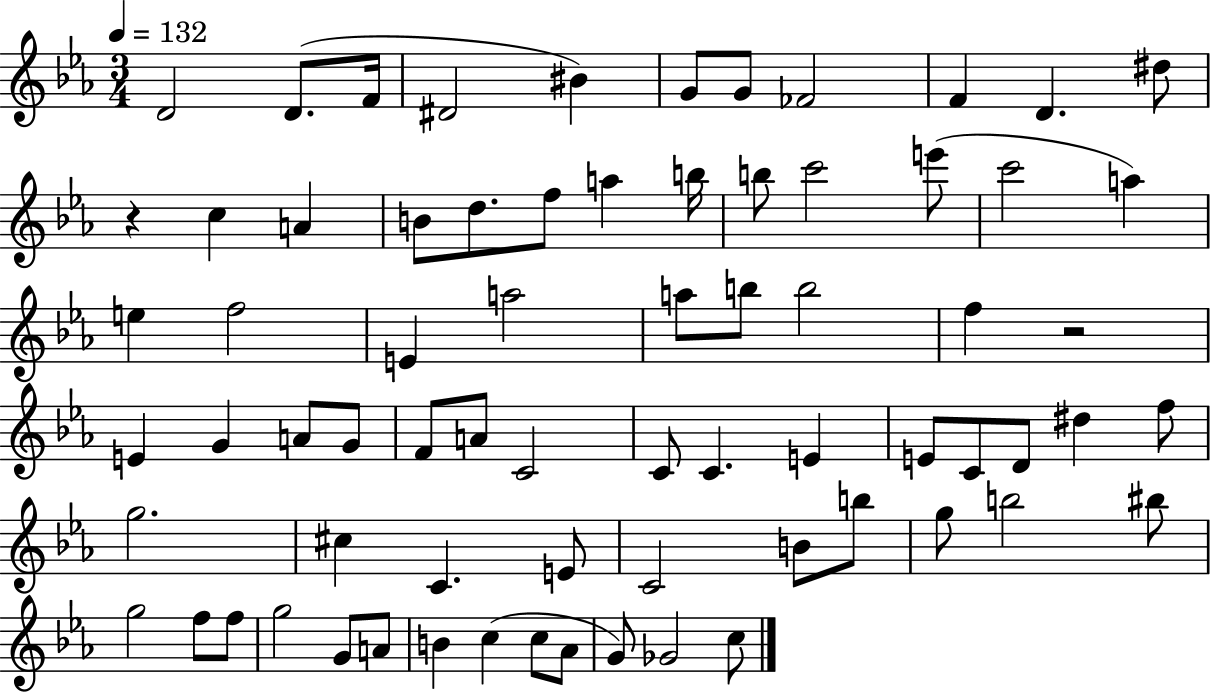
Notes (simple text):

D4/h D4/e. F4/s D#4/h B#4/q G4/e G4/e Fb4/h F4/q D4/q. D#5/e R/q C5/q A4/q B4/e D5/e. F5/e A5/q B5/s B5/e C6/h E6/e C6/h A5/q E5/q F5/h E4/q A5/h A5/e B5/e B5/h F5/q R/h E4/q G4/q A4/e G4/e F4/e A4/e C4/h C4/e C4/q. E4/q E4/e C4/e D4/e D#5/q F5/e G5/h. C#5/q C4/q. E4/e C4/h B4/e B5/e G5/e B5/h B#5/e G5/h F5/e F5/e G5/h G4/e A4/e B4/q C5/q C5/e Ab4/e G4/e Gb4/h C5/e